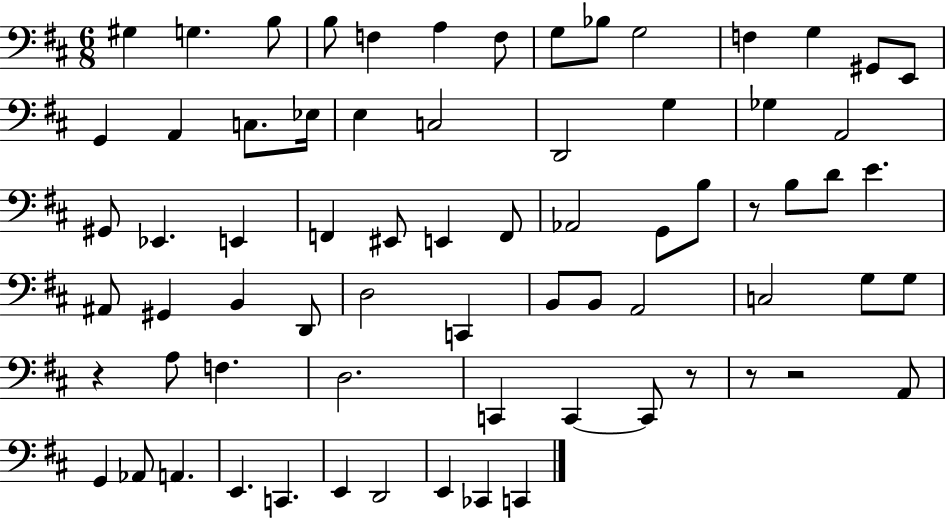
G#3/q G3/q. B3/e B3/e F3/q A3/q F3/e G3/e Bb3/e G3/h F3/q G3/q G#2/e E2/e G2/q A2/q C3/e. Eb3/s E3/q C3/h D2/h G3/q Gb3/q A2/h G#2/e Eb2/q. E2/q F2/q E#2/e E2/q F2/e Ab2/h G2/e B3/e R/e B3/e D4/e E4/q. A#2/e G#2/q B2/q D2/e D3/h C2/q B2/e B2/e A2/h C3/h G3/e G3/e R/q A3/e F3/q. D3/h. C2/q C2/q C2/e R/e R/e R/h A2/e G2/q Ab2/e A2/q. E2/q. C2/q. E2/q D2/h E2/q Cb2/q C2/q